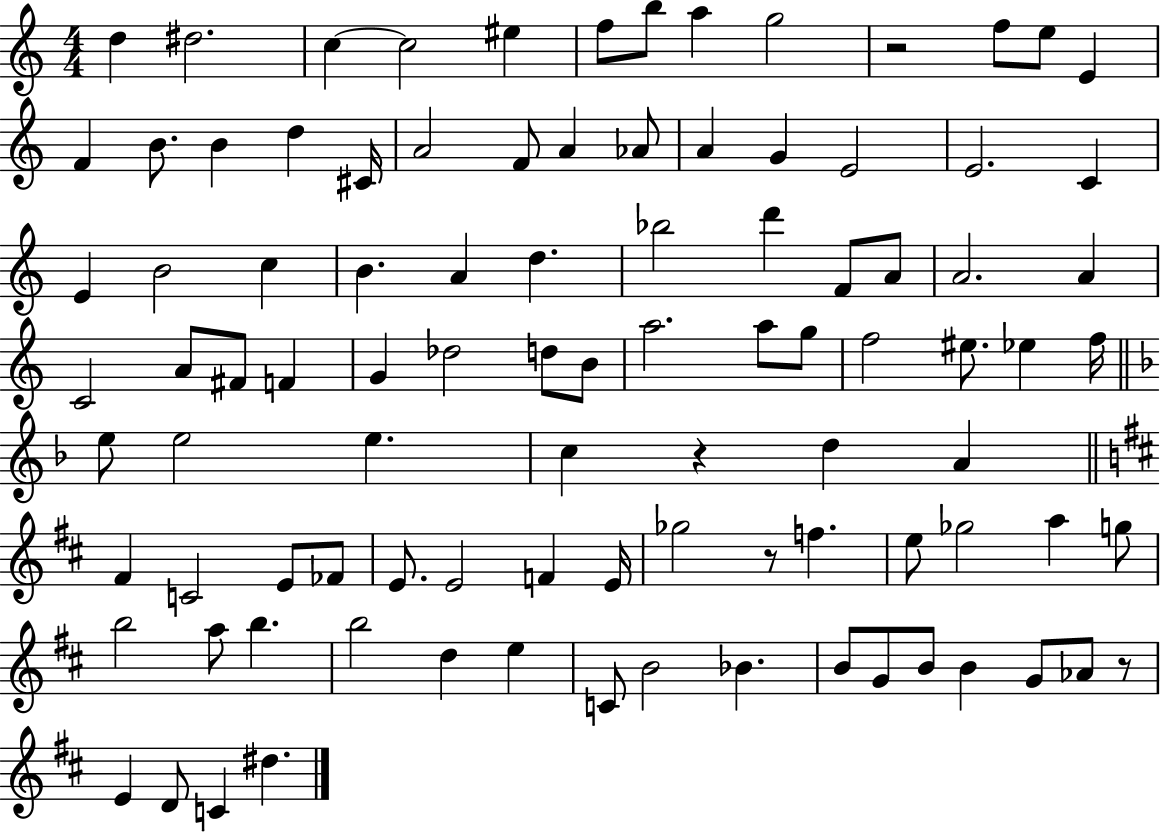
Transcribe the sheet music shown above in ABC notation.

X:1
T:
M:4/4
L:1/8
K:C
d2 ^d6 | c2- c4 ^e2 | f b a2 g4 | z4 f e E2 |
F2 B3/2 B2 d2 ^C/2 | A4 F A2 _A | A2 G2 E4 | E6 C2 |
E2 B4 c2 | B3 A2 d3 | _b4 d'2 F A | A6 A2 |
C4 A ^F =F2 | G2 _d4 =d B | a6 a g | f4 ^e3/2 _e2 f/2 ||
K:F
e e4 e3 | c2 z2 d2 A2 ||
K:Bm
F2 =C4 E _F | E3/2 E4 =F2 E/2 | _g4 z =f3 | e _g4 a2 =g |
b4 a b3 | b4 d2 e2 | =C B4 _B3 | B G B B2 G _A z |
E2 D =C2 ^d3 |]